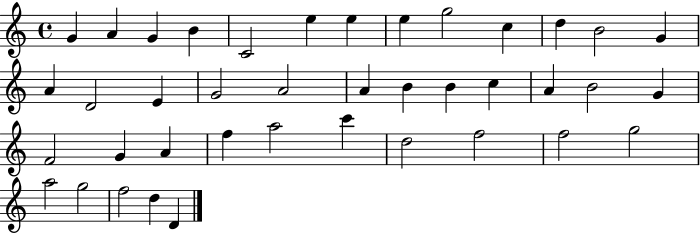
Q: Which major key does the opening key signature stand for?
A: C major